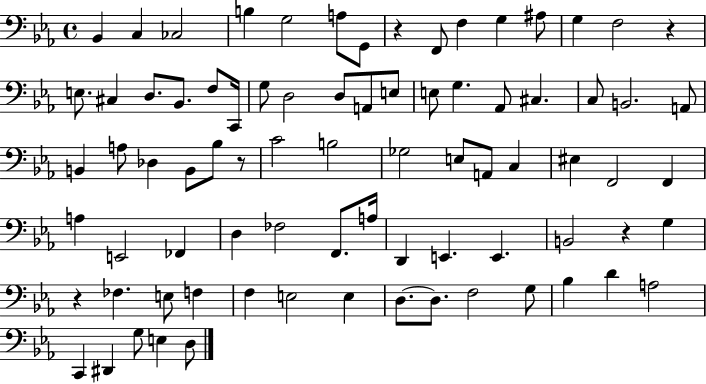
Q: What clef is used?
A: bass